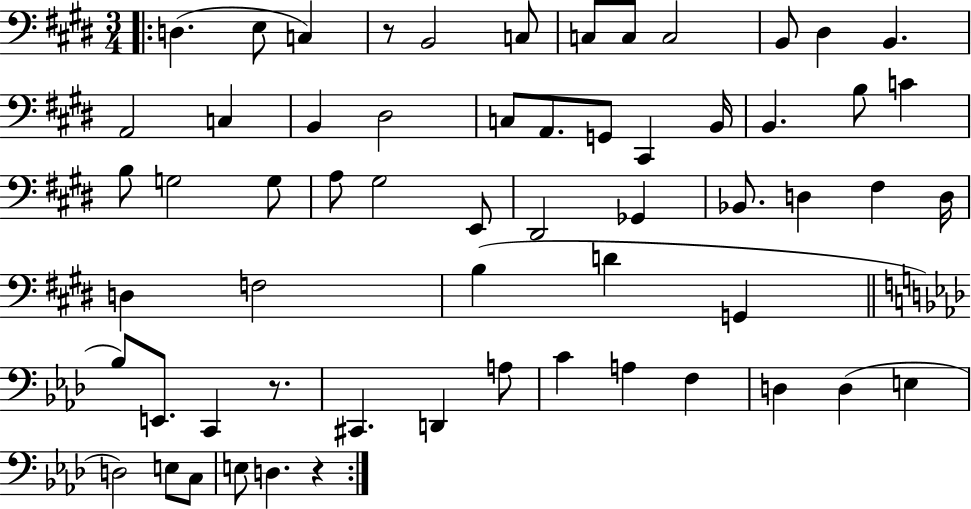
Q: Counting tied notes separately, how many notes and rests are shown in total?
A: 60